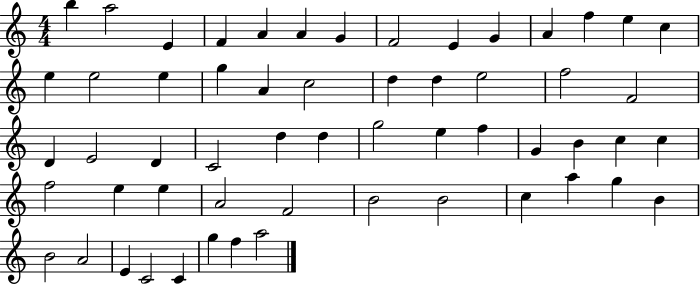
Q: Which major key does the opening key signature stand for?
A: C major